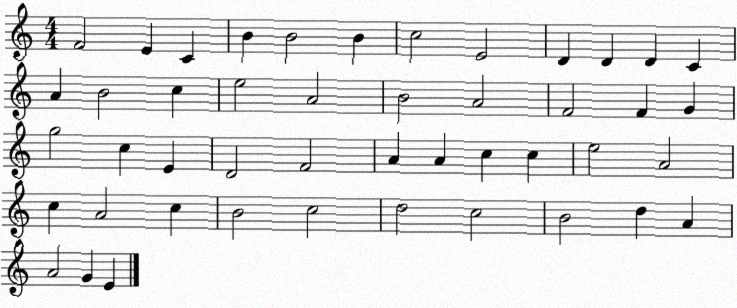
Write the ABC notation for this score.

X:1
T:
M:4/4
L:1/8
K:C
F4 E2 C2 | B2 B4 B2 | c4 E4 | D2 D2 D2 C2 |
A2 B4 c2 | e4 A4 | B4 A4 | F4 F2 G2 |
g4 c2 E2 | D4 F4 | A2 A2 c2 c2 | e4 A4 |
c2 A4 c2 | B4 c4 | d4 c4 | B4 d2 A2 |
A4 G2 E2 |]